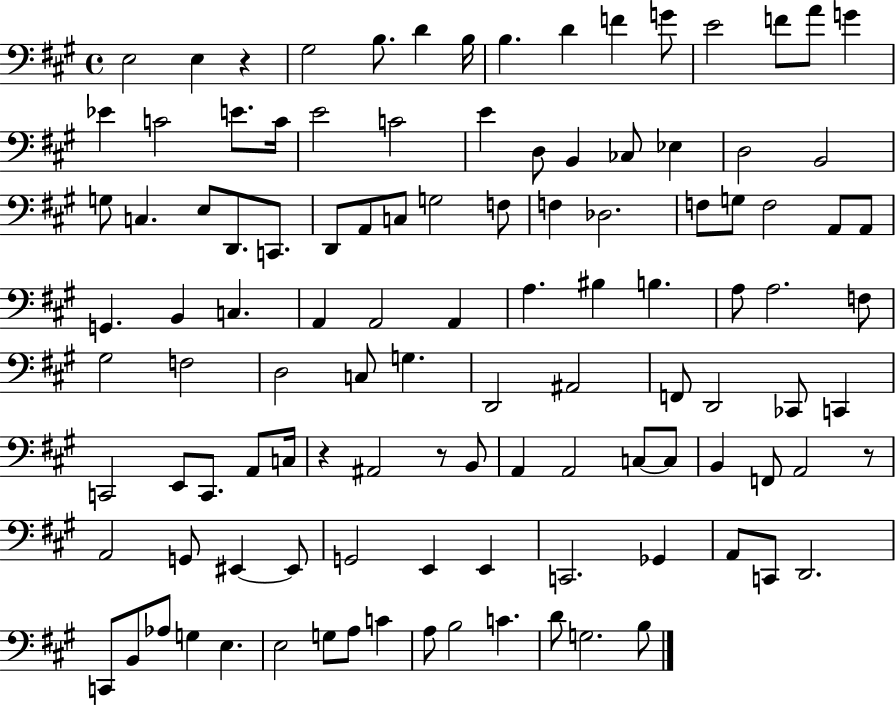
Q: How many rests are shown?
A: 4